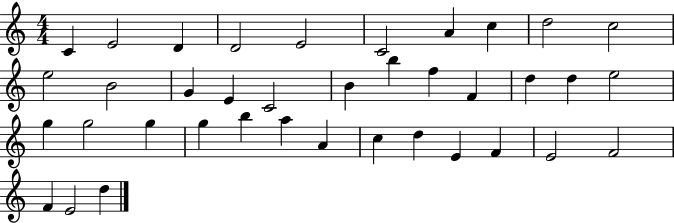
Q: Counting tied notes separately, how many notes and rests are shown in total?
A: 38